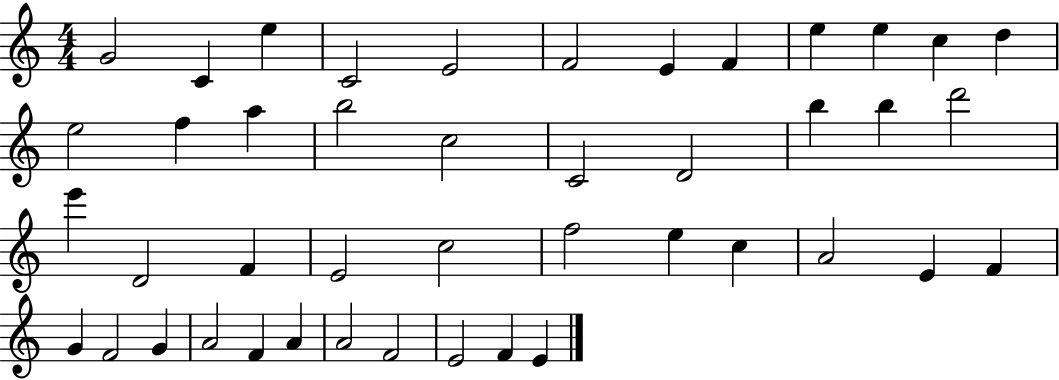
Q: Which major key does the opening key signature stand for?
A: C major